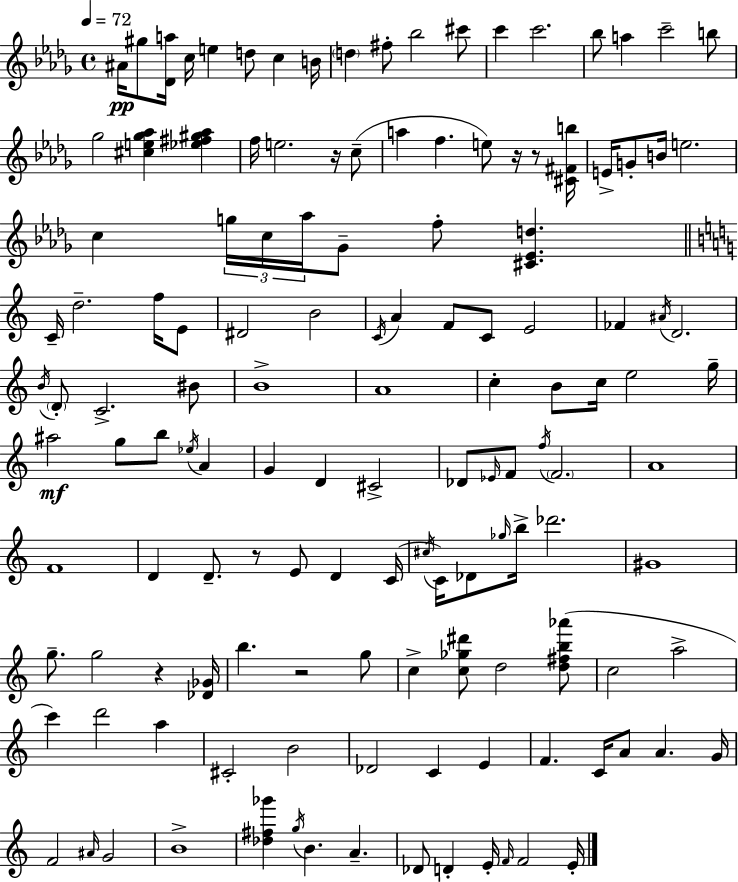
{
  \clef treble
  \time 4/4
  \defaultTimeSignature
  \key bes \minor
  \tempo 4 = 72
  ais'16\pp gis''8 <des' a''>16 c''16 e''4 d''8 c''4 b'16 | \parenthesize d''4 fis''8-. bes''2 cis'''8 | c'''4 c'''2. | bes''8 a''4 c'''2-- b''8 | \break ges''2 <cis'' e'' ges'' aes''>4 <ees'' fis'' gis'' aes''>4 | f''16 e''2. r16 c''8--( | a''4 f''4. e''8) r16 r8 <cis' fis' b''>16 | e'16-> g'8-. b'16 e''2. | \break c''4 \tuplet 3/2 { g''16 c''16 aes''16 } ges'8-- f''8-. <cis' ees' d''>4. | \bar "||" \break \key c \major c'16-- d''2.-- f''16 e'8 | dis'2 b'2 | \acciaccatura { c'16 } a'4 f'8 c'8 e'2 | fes'4 \acciaccatura { ais'16 } d'2. | \break \acciaccatura { b'16 } \parenthesize d'8-. c'2.-> bis'8 | b'1-> | a'1 | c''4-. b'8 c''16 e''2 g''16-- | \break ais''2\mf g''8 b''8 \acciaccatura { ees''16 } a'4 | g'4 d'4 cis'2-> | des'8 \grace { ees'16 } f'8 \acciaccatura { f''16 } \parenthesize f'2. | a'1 | \break f'1 | d'4 d'8.-- r8 e'8 d'4 c'16( | \acciaccatura { cis''16 } c'16) des'8 \grace { ges''16 } b''16-> des'''2. | gis'1 | \break g''8.-- g''2 r4 <des' ges'>16 | b''4. r2 g''8 | c''4-> <c'' ges'' dis'''>8 d''2 <d'' fis'' b'' aes'''>8( | c''2 a''2-> | \break c'''4) d'''2 a''4 | cis'2-. b'2 | des'2 c'4 e'4 | f'4. c'16 a'8 a'4. g'16 | \break f'2 \grace { ais'16 } g'2 | b'1-> | <des'' fis'' ges'''>4 \acciaccatura { g''16 } b'4. a'4.-- | des'8 d'4-. e'16-. \grace { f'16 } f'2 e'16-. | \break \bar "|."
}